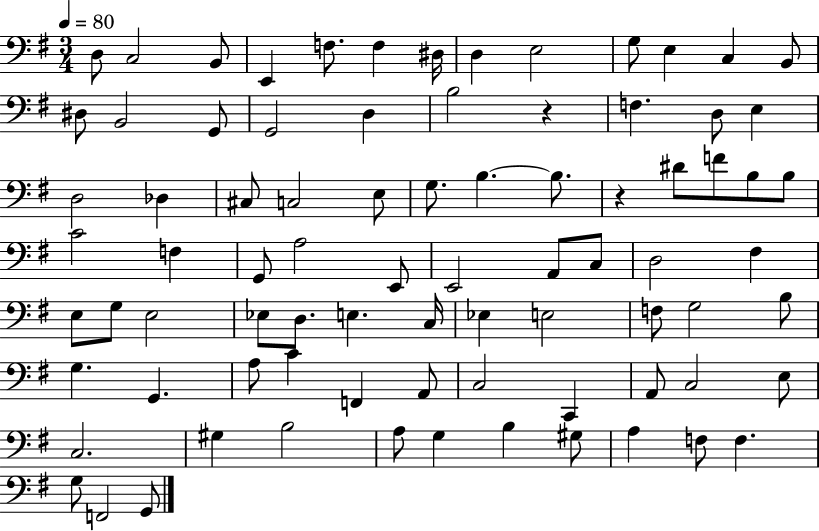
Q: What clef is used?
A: bass